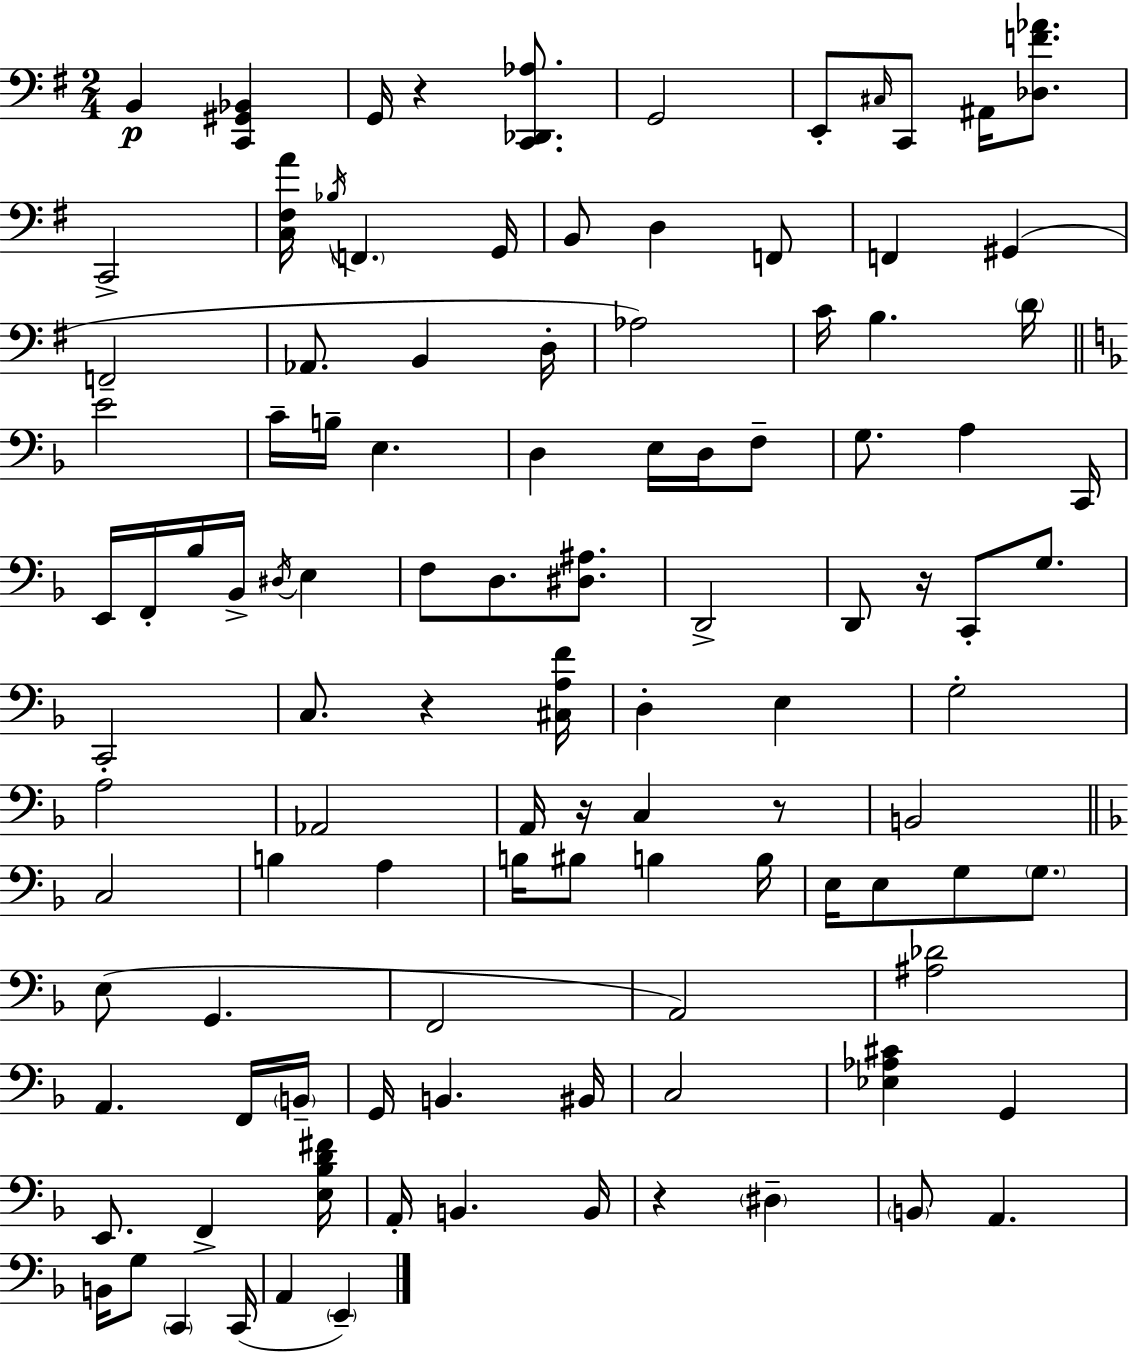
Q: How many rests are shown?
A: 6